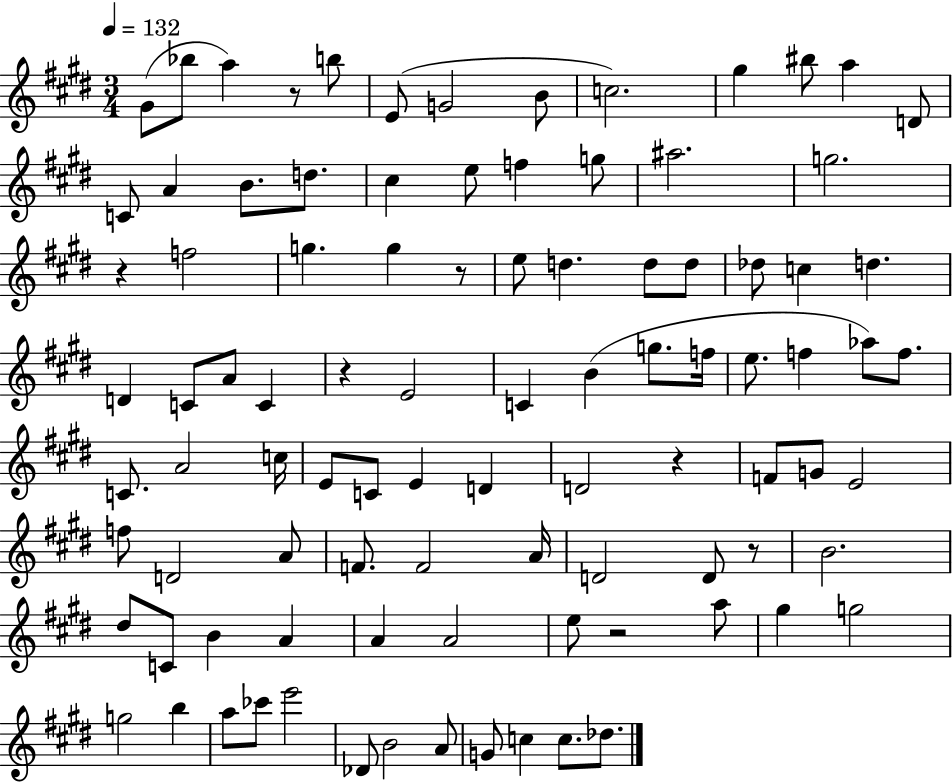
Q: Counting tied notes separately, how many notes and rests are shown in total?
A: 94